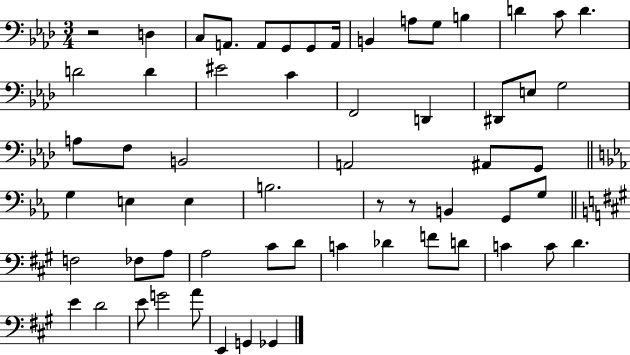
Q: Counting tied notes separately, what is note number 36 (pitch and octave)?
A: G3